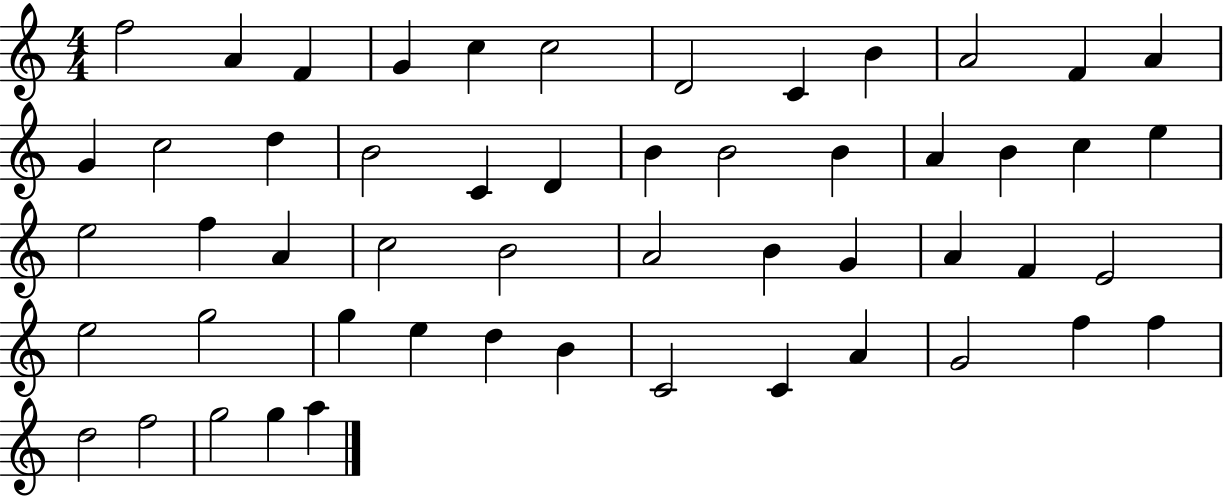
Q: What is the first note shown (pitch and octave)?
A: F5